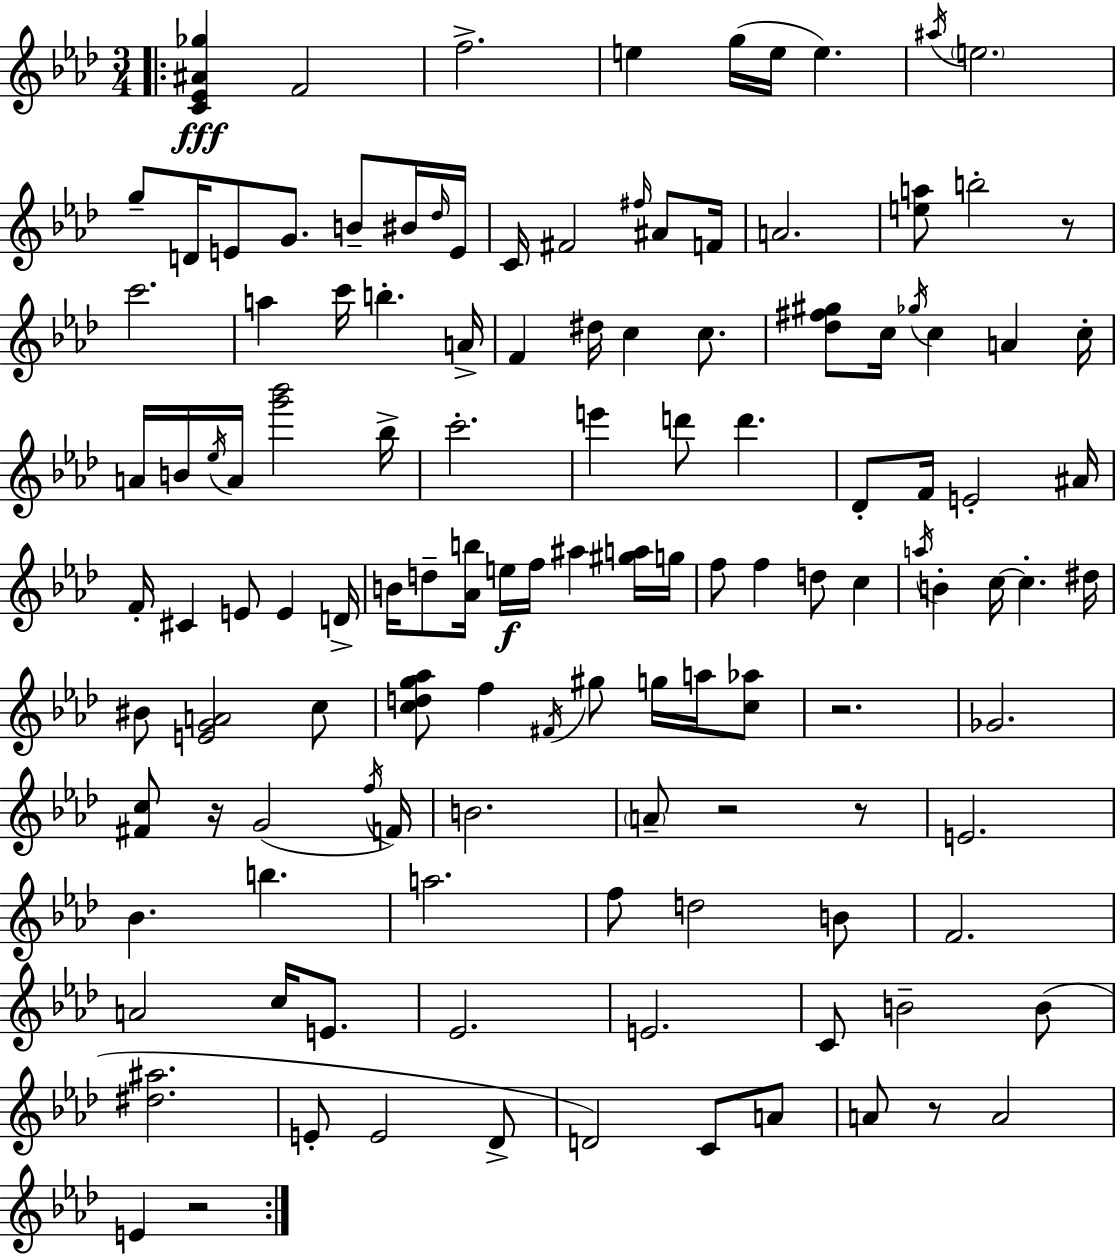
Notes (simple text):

[C4,Eb4,A#4,Gb5]/q F4/h F5/h. E5/q G5/s E5/s E5/q. {A#5/s} E5/h. G5/e D4/s E4/e G4/e. B4/e B#4/s {Db5/s} E4/s C4/s F#4/h {F#5/s} A#4/e F4/s A4/h. [E5,A5]/e B5/h R/e C6/h. A5/q C6/s B5/q. A4/s F4/q D#5/s C5/q C5/e. [Db5,F#5,G#5]/e C5/s {Gb5/s} C5/q A4/q C5/s A4/s B4/s {Eb5/s} A4/s [G6,Bb6]/h Bb5/s C6/h. E6/q D6/e D6/q. Db4/e F4/s E4/h A#4/s F4/s C#4/q E4/e E4/q D4/s B4/s D5/e [Ab4,B5]/s E5/s F5/s A#5/q [G#5,A5]/s G5/s F5/e F5/q D5/e C5/q {A5/s} B4/q C5/s C5/q. D#5/s B#4/e [E4,G4,A4]/h C5/e [C5,D5,G5,Ab5]/e F5/q {F#4/s} G#5/e G5/s A5/s [C5,Ab5]/e R/h. Gb4/h. [F#4,C5]/e R/s G4/h {F5/s} F4/s B4/h. A4/e R/h R/e E4/h. Bb4/q. B5/q. A5/h. F5/e D5/h B4/e F4/h. A4/h C5/s E4/e. Eb4/h. E4/h. C4/e B4/h B4/e [D#5,A#5]/h. E4/e E4/h Db4/e D4/h C4/e A4/e A4/e R/e A4/h E4/q R/h